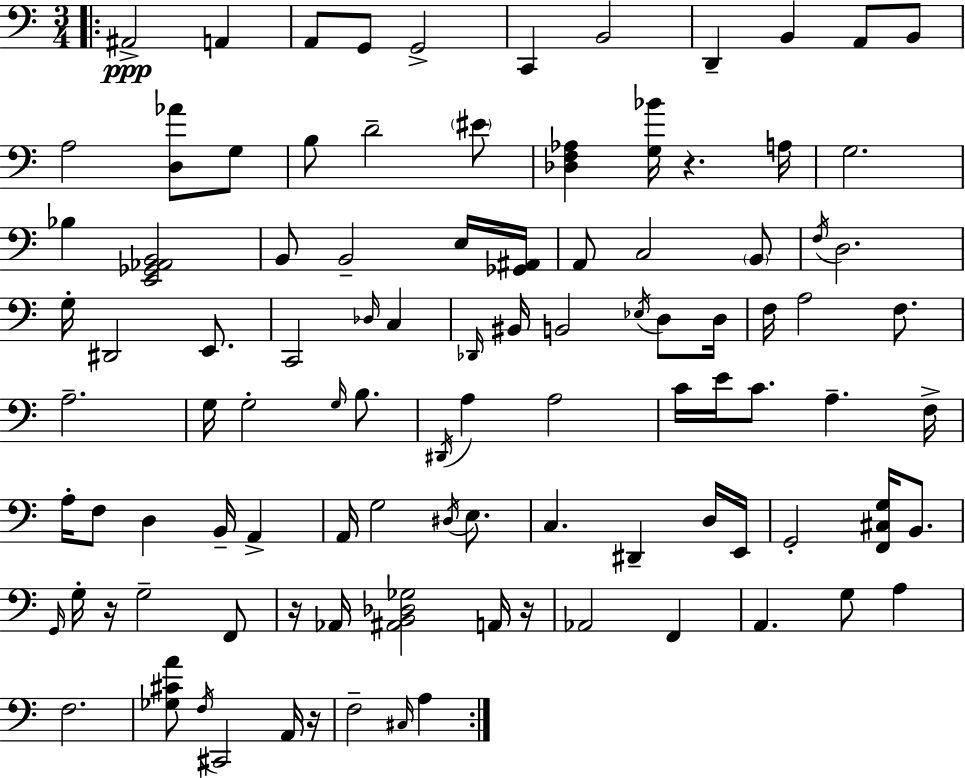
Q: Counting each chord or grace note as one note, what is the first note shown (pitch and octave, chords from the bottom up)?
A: A#2